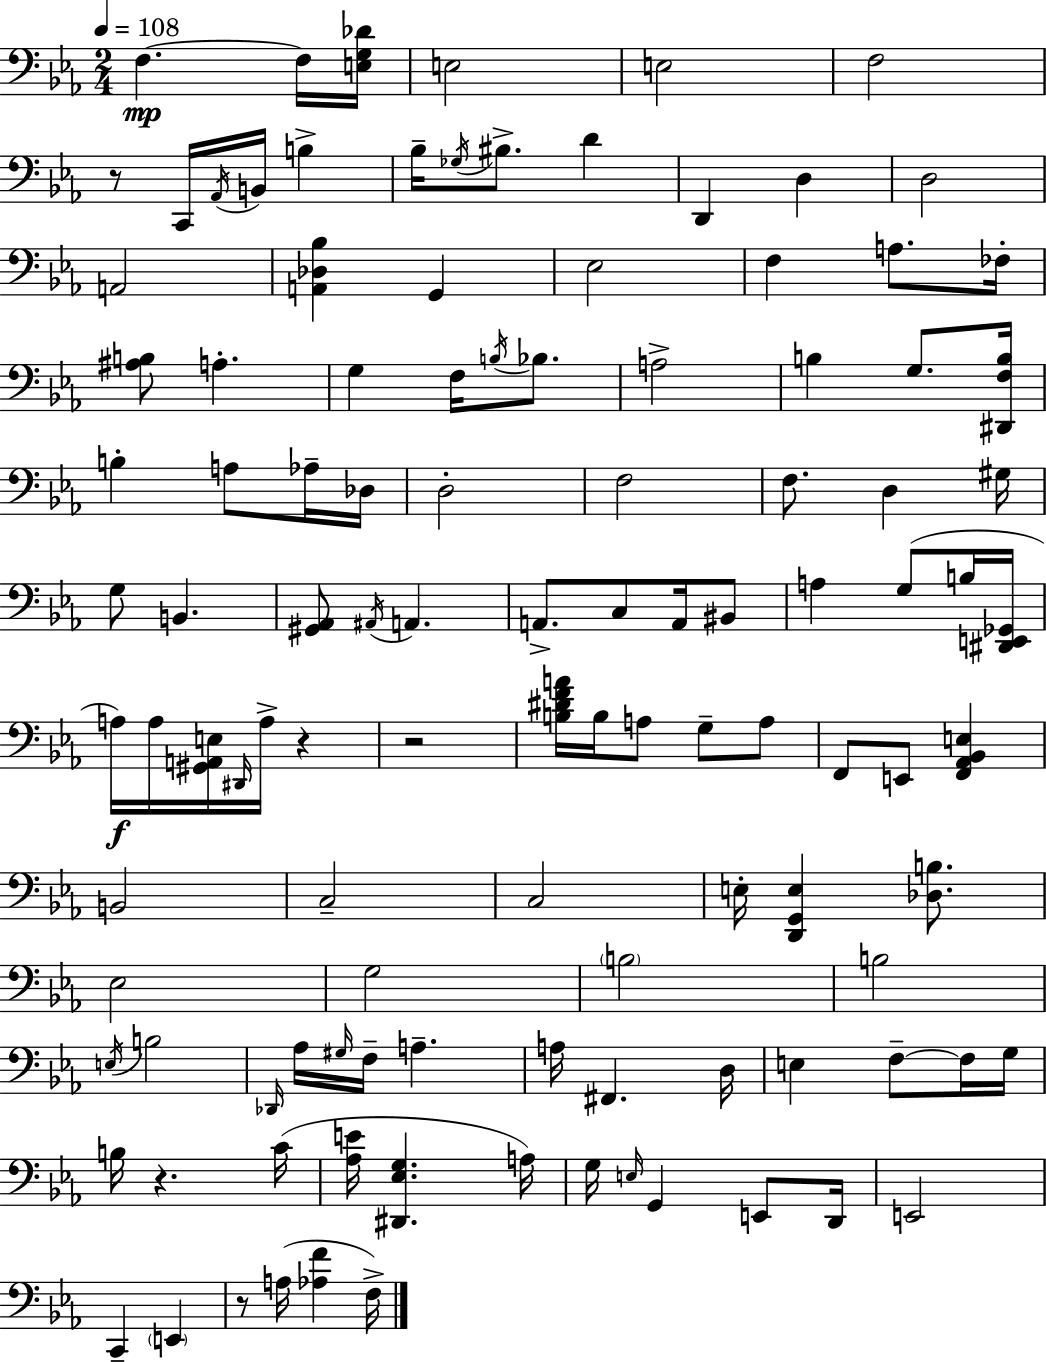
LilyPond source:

{
  \clef bass
  \numericTimeSignature
  \time 2/4
  \key c \minor
  \tempo 4 = 108
  f4.~\mp f16 <e g des'>16 | e2 | e2 | f2 | \break r8 c,16 \acciaccatura { aes,16 } b,16 b4-> | bes16-- \acciaccatura { ges16 } bis8.-> d'4 | d,4 d4 | d2 | \break a,2 | <a, des bes>4 g,4 | ees2 | f4 a8. fes16-. | \break <ais b>8 a4.-. | g4 f16 \acciaccatura { b16 } bes8. | a2-> | b4 g8. <dis, f b>16 | \break b4-. a8 aes16-- des16 | d2-. | f2 | f8. d4 gis16 | \break g8 b,4. | <gis, aes,>8 \acciaccatura { ais,16 } a,4. | a,8.-> c8 a,16 bis,8 | a4 g8( b16 <dis, e, ges,>16 | \break a16\f) a16 <gis, a, e>16 \grace { dis,16 } a16-> r4 | r2 | <b dis' f' a'>16 b16 a8 g8-- a8 | f,8 e,8 <f, aes, bes, e>4 | \break b,2 | c2-- | c2 | e16-. <d, g, e>4 <des b>8. | \break ees2 | g2 | \parenthesize b2 | b2 | \break \acciaccatura { e16 } b2 | \grace { des,16 } aes16 \grace { gis16 } f16-- a4.-- | a16 fis,4. d16 | e4 f8--~ f16 g16 | \break b16 r4. c'16( | <aes e'>16 <dis, ees g>4. a16) | g16 \grace { e16 } g,4 e,8 d,16 | e,2 | \break c,4-- \parenthesize e,4 | r8 a16( <aes f'>4 f16->) | \bar "|."
}